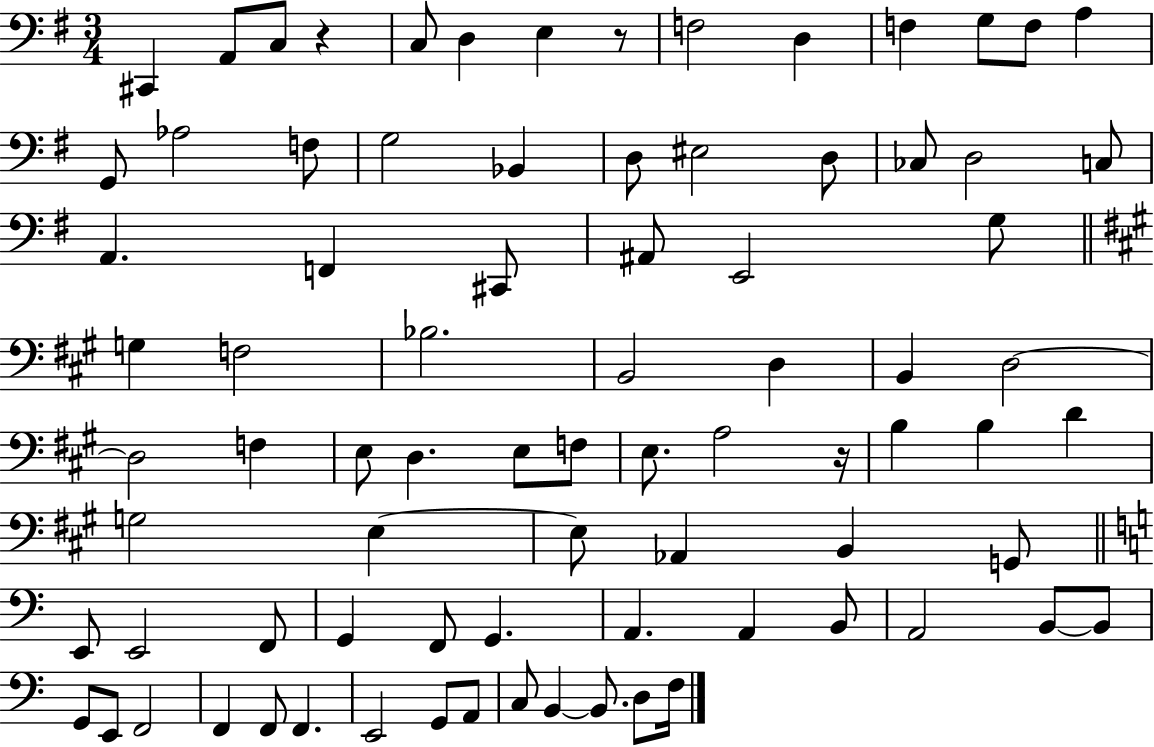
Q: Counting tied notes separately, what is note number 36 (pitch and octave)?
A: D3